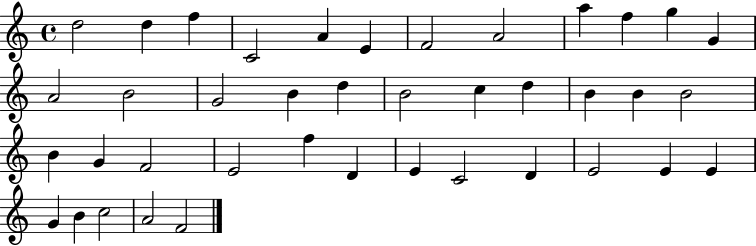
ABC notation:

X:1
T:
M:C
L:1/8
K:C
d4 d2 f2 | C4 A2 E2 | F4 A4 | a2 f2 g2 G2 |
A4 B4 | G4 B2 d2 | B4 c2 d2 | B2 B2 B4 |
B2 G2 F4 | E4 f2 D2 | E2 C4 D2 | E4 E2 E2 |
G2 B2 c4 | A4 F4 |]